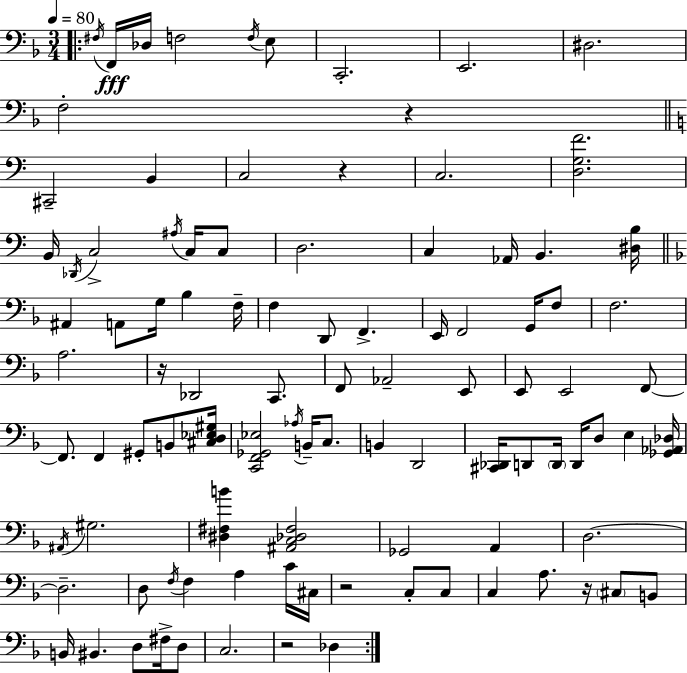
{F#3/s} F2/s Db3/s F3/h {F3/s} E3/e C2/h. E2/h. D#3/h. F3/h R/q C#2/h B2/q C3/h R/q C3/h. [D3,G3,F4]/h. B2/s {Db2/s} C3/h {A#3/s} C3/s C3/e D3/h. C3/q Ab2/s B2/q. [D#3,B3]/s A#2/q A2/e G3/s Bb3/q F3/s F3/q D2/e F2/q. E2/s F2/h G2/s F3/e F3/h. A3/h. R/s Db2/h C2/e. F2/e Ab2/h E2/e E2/e E2/h F2/e F2/e. F2/q G#2/e B2/e [C#3,D3,Eb3,G#3]/s [C2,F2,Gb2,Eb3]/h {Ab3/s} B2/s C3/e. B2/q D2/h [C#2,Db2]/s D2/e D2/s D2/s D3/e E3/q [Gb2,Ab2,Db3]/s {A#2/s} G#3/h. [D#3,F#3,B4]/q [A#2,C3,Db3,F#3]/h Gb2/h A2/q D3/h. D3/h. D3/e {F3/s} F3/q A3/q C4/s C#3/s R/h C3/e C3/e C3/q A3/e. R/s C#3/e B2/e B2/s B#2/q. D3/e F#3/s D3/e C3/h. R/h Db3/q